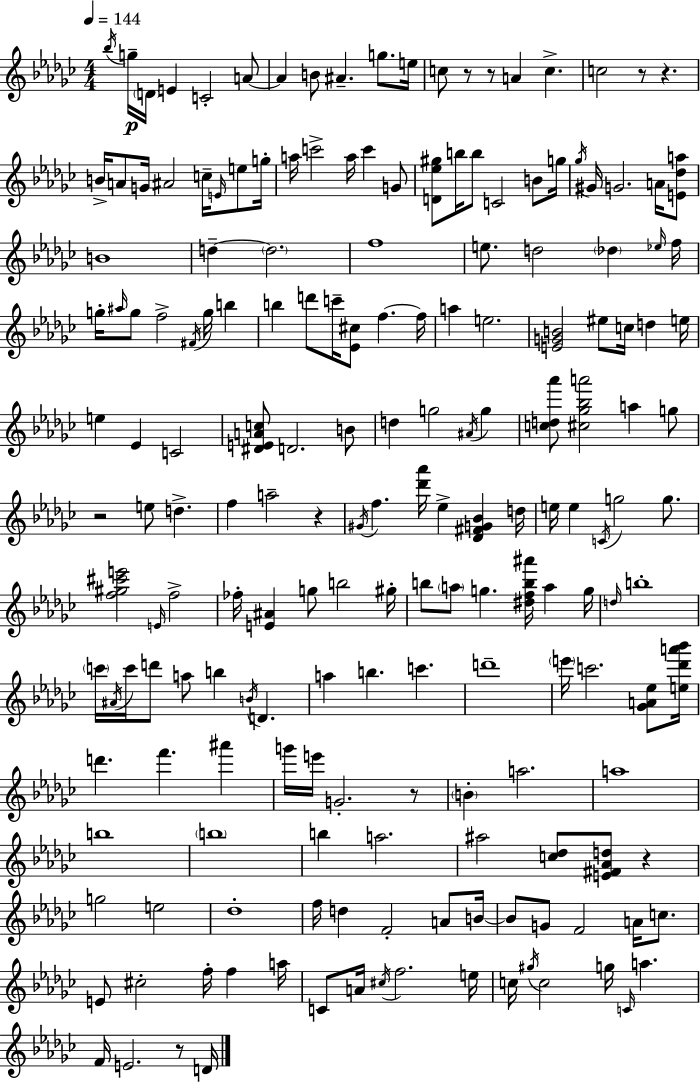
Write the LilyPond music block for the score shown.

{
  \clef treble
  \numericTimeSignature
  \time 4/4
  \key ees \minor
  \tempo 4 = 144
  \acciaccatura { bes''16 }\p g''16-- \parenthesize d'16 e'4 c'2-. a'8~ | a'4 b'8 ais'4.-- g''8. e''16 | c''8 r8 r8 a'4 c''4.-> | c''2 r8 r4. | \break b'16-> a'8 g'16 ais'2 c''16-- \grace { e'16 } e''8 g''16-. | a''16 c'''2-> a''16 c'''4 g'8 | <d' ees'' gis''>8 b''16 b''8 c'2 b'8 g''16 | \acciaccatura { ges''16 } gis'16 g'2. a'16 <e' des'' a''>8 | \break b'1 | d''4--~ \parenthesize d''2. | f''1 | e''8. d''2 \parenthesize des''4 \grace { ees''16 } f''16 | \break g''16-. \grace { ais''16 } g''8 f''2-> \acciaccatura { fis'16 } g''16 b''4 | b''4 d'''8 c'''16-- <ees' cis''>8 f''4.~ f''16 | a''4 e''2. | <e' g' b'>2 eis''8 c''16 d''4 e''16 | \break e''4 ees'4 c'2 | <dis' e' a' c''>8 d'2. b'8 | d''4 g''2 \acciaccatura { ais'16 } g''4 | <c'' d'' aes'''>8 <cis'' ges'' bes'' a'''>2 a''4 g''8 | \break r2 e''8 d''4.-> | f''4 a''2-- r4 | \acciaccatura { gis'16 } f''4. <des''' aes'''>16 ees''4-> <des' fis' g' bes'>4 d''16 | e''16 e''4 \acciaccatura { c'16 } g''2 g''8. | \break <f'' gis'' cis''' e'''>2 \grace { e'16 } f''2-> | fes''16-. <e' ais'>4 g''8 b''2 gis''16-. | b''8 \parenthesize a''8 g''4. <dis'' f'' b'' ais'''>16 a''4 g''16 | \grace { d''16 } b''1-. | \break \parenthesize c'''16 \acciaccatura { ais'16 } c'''16 d'''8 a''8 b''4 \acciaccatura { b'16 } d'4. | a''4 b''4. c'''4. | d'''1-- | \parenthesize e'''16 c'''2. <ges' a' ees''>8 <e'' des''' a''' bes'''>16 | \break d'''4. f'''4. ais'''4 | g'''16 e'''16 g'2.-. r8 | \parenthesize b'4-. a''2. | a''1 | \break b''1 | \parenthesize b''1 | b''4 a''2. | ais''2 <c'' des''>8 <e' fis' aes' d''>8 r4 | \break g''2 e''2 | des''1-. | f''16 d''4 f'2-. a'8 b'16~ | b'8 g'8 f'2 a'16 c''8. | \break e'8 cis''2-. f''16-. f''4 a''16 | c'8 a'16 \acciaccatura { cis''16 } f''2. e''16 | c''16 \acciaccatura { gis''16 } c''2 g''16 \grace { c'16 } a''4. | f'16 e'2. r8 d'16 | \break \bar "|."
}